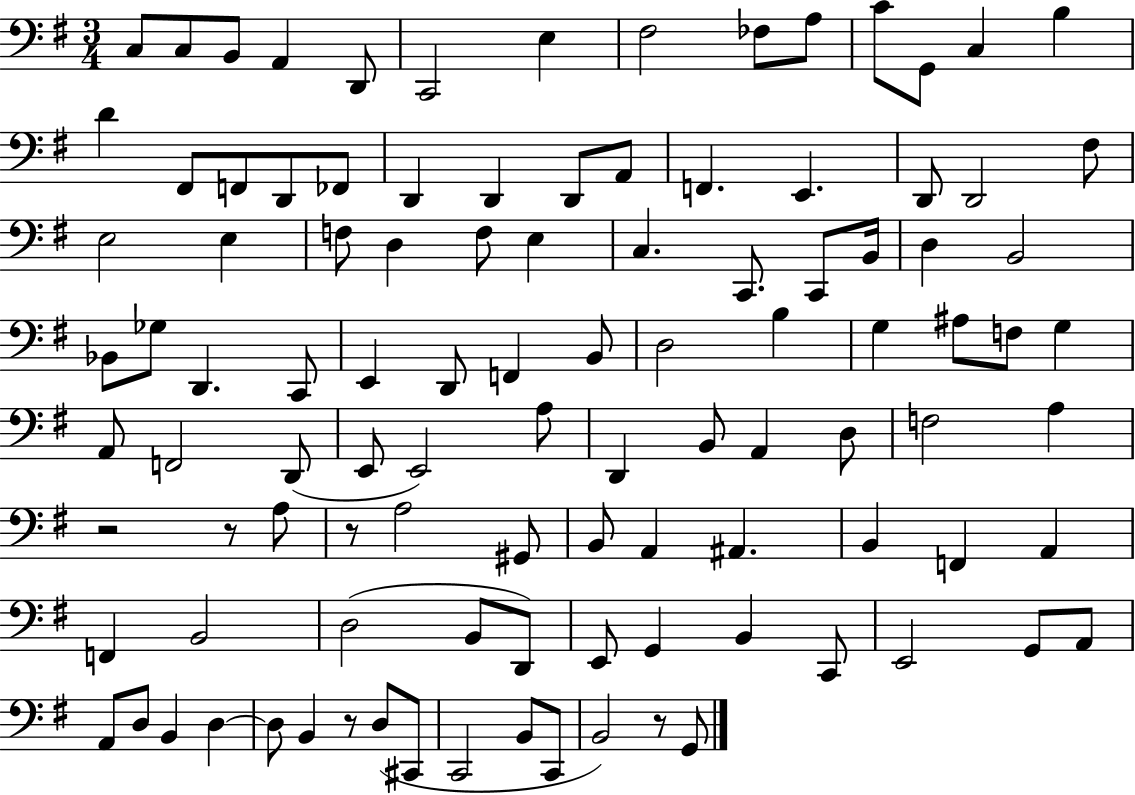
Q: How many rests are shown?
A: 5